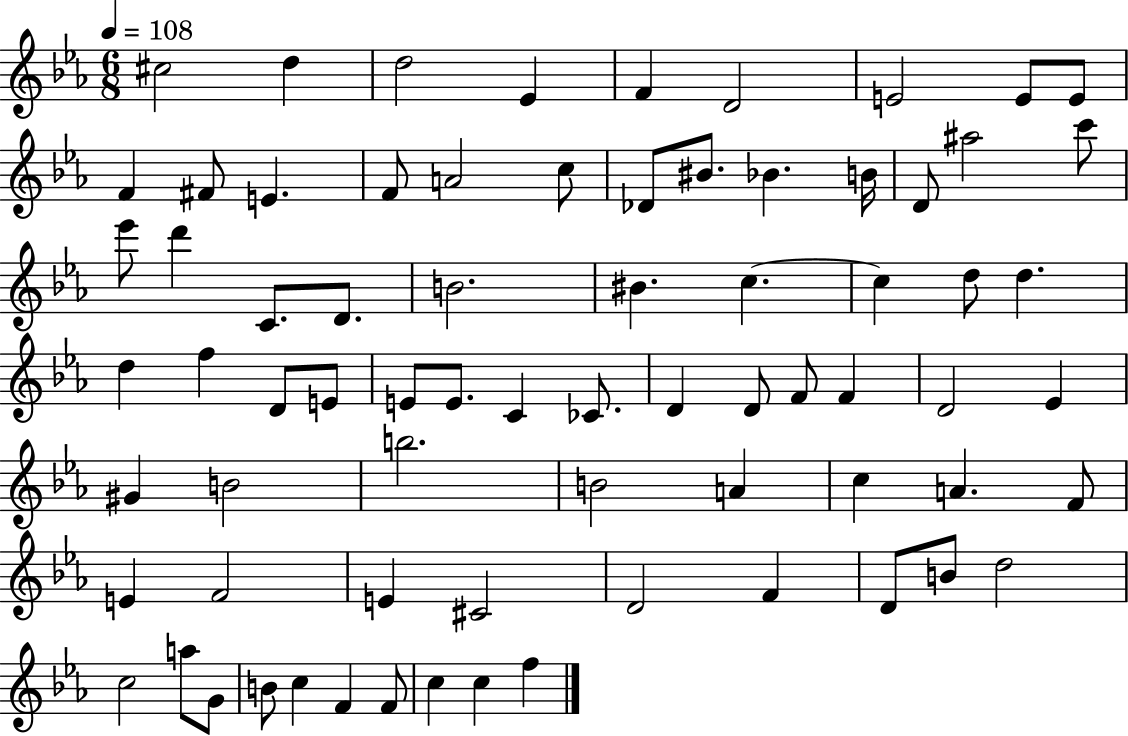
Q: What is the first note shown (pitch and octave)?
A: C#5